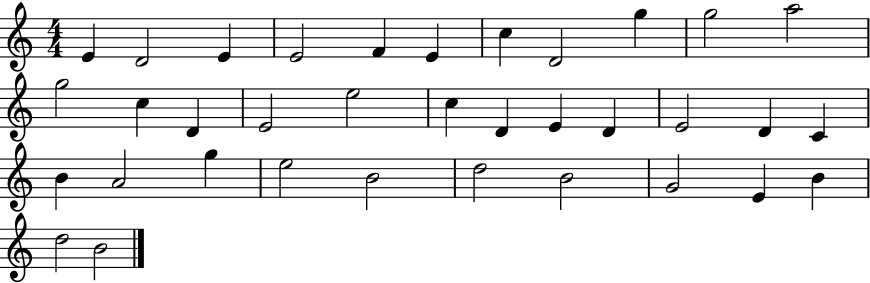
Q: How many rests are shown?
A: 0